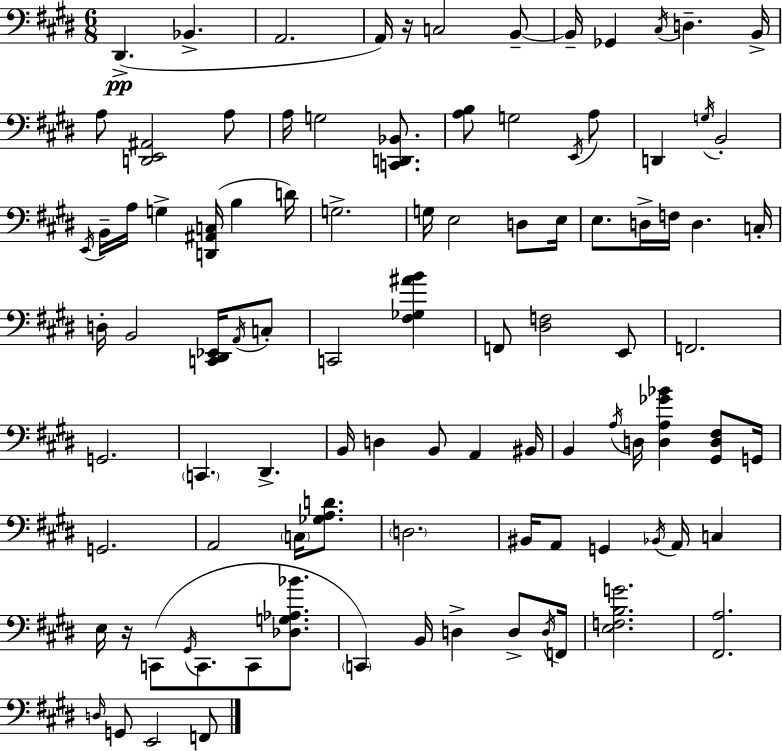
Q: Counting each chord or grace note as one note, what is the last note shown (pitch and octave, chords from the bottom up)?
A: F2